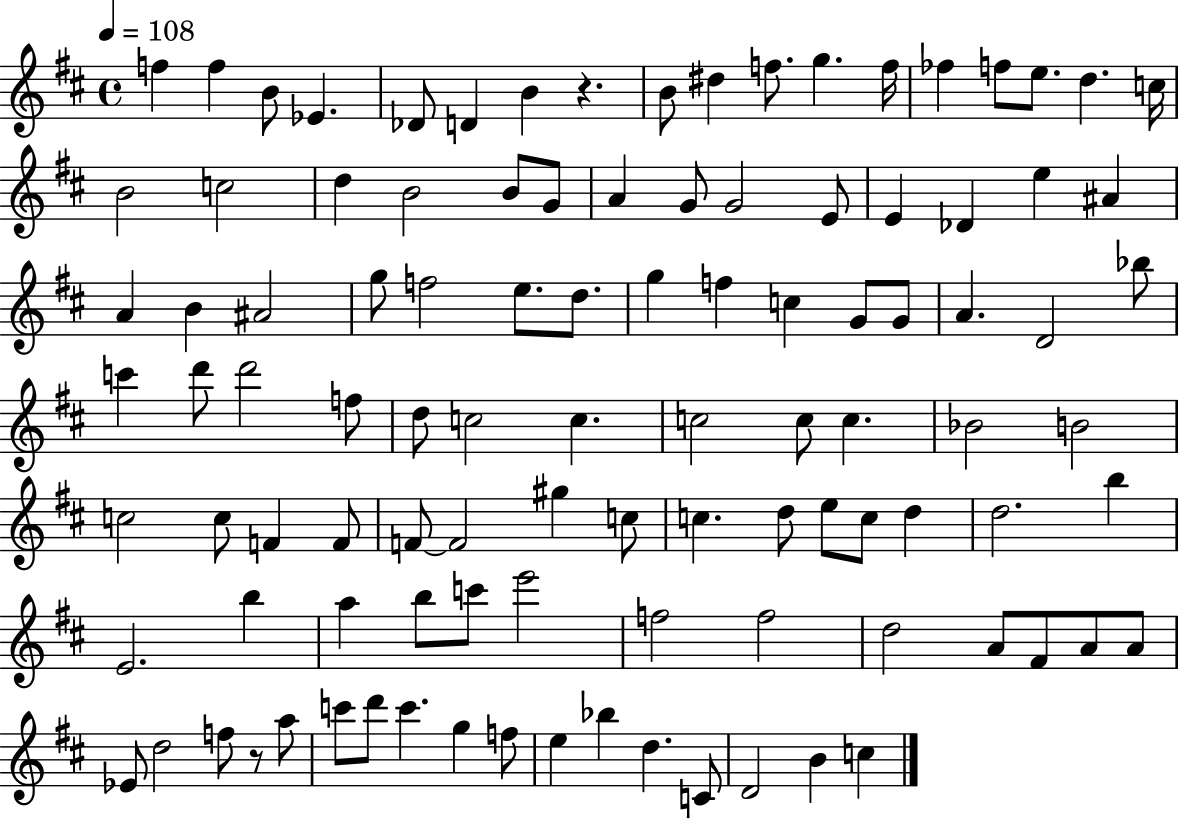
{
  \clef treble
  \time 4/4
  \defaultTimeSignature
  \key d \major
  \tempo 4 = 108
  f''4 f''4 b'8 ees'4. | des'8 d'4 b'4 r4. | b'8 dis''4 f''8. g''4. f''16 | fes''4 f''8 e''8. d''4. c''16 | \break b'2 c''2 | d''4 b'2 b'8 g'8 | a'4 g'8 g'2 e'8 | e'4 des'4 e''4 ais'4 | \break a'4 b'4 ais'2 | g''8 f''2 e''8. d''8. | g''4 f''4 c''4 g'8 g'8 | a'4. d'2 bes''8 | \break c'''4 d'''8 d'''2 f''8 | d''8 c''2 c''4. | c''2 c''8 c''4. | bes'2 b'2 | \break c''2 c''8 f'4 f'8 | f'8~ f'2 gis''4 c''8 | c''4. d''8 e''8 c''8 d''4 | d''2. b''4 | \break e'2. b''4 | a''4 b''8 c'''8 e'''2 | f''2 f''2 | d''2 a'8 fis'8 a'8 a'8 | \break ees'8 d''2 f''8 r8 a''8 | c'''8 d'''8 c'''4. g''4 f''8 | e''4 bes''4 d''4. c'8 | d'2 b'4 c''4 | \break \bar "|."
}